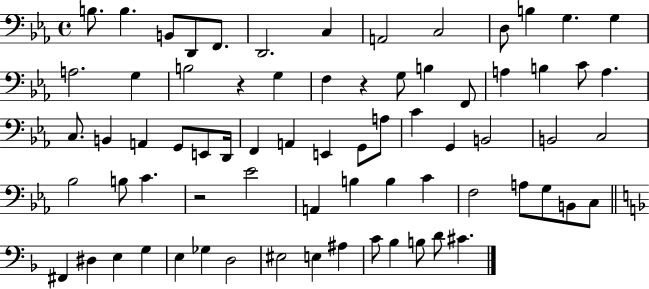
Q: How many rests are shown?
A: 3